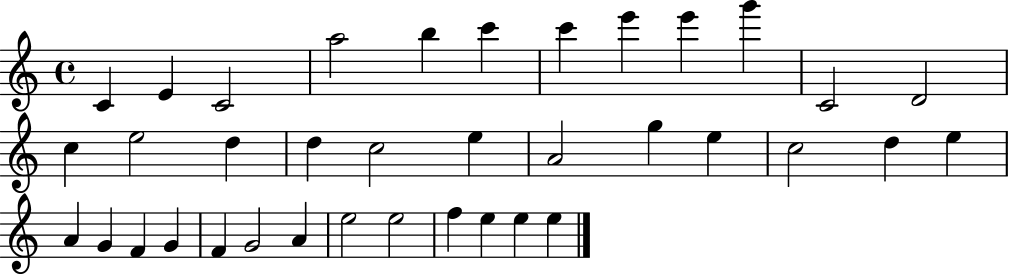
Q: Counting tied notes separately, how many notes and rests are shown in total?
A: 37